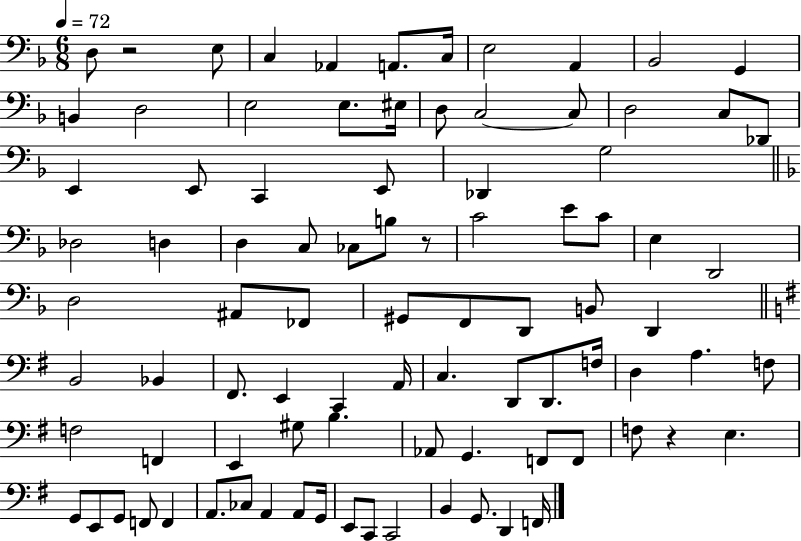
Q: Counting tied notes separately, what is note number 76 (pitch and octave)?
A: A2